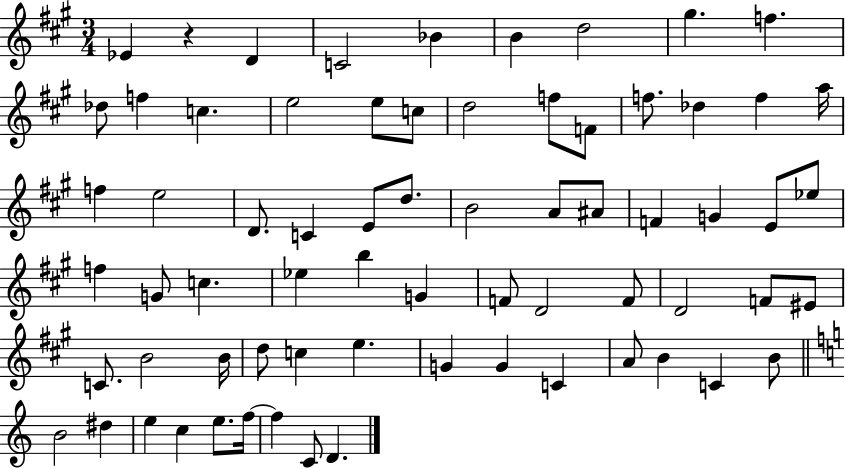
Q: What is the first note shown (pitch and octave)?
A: Eb4